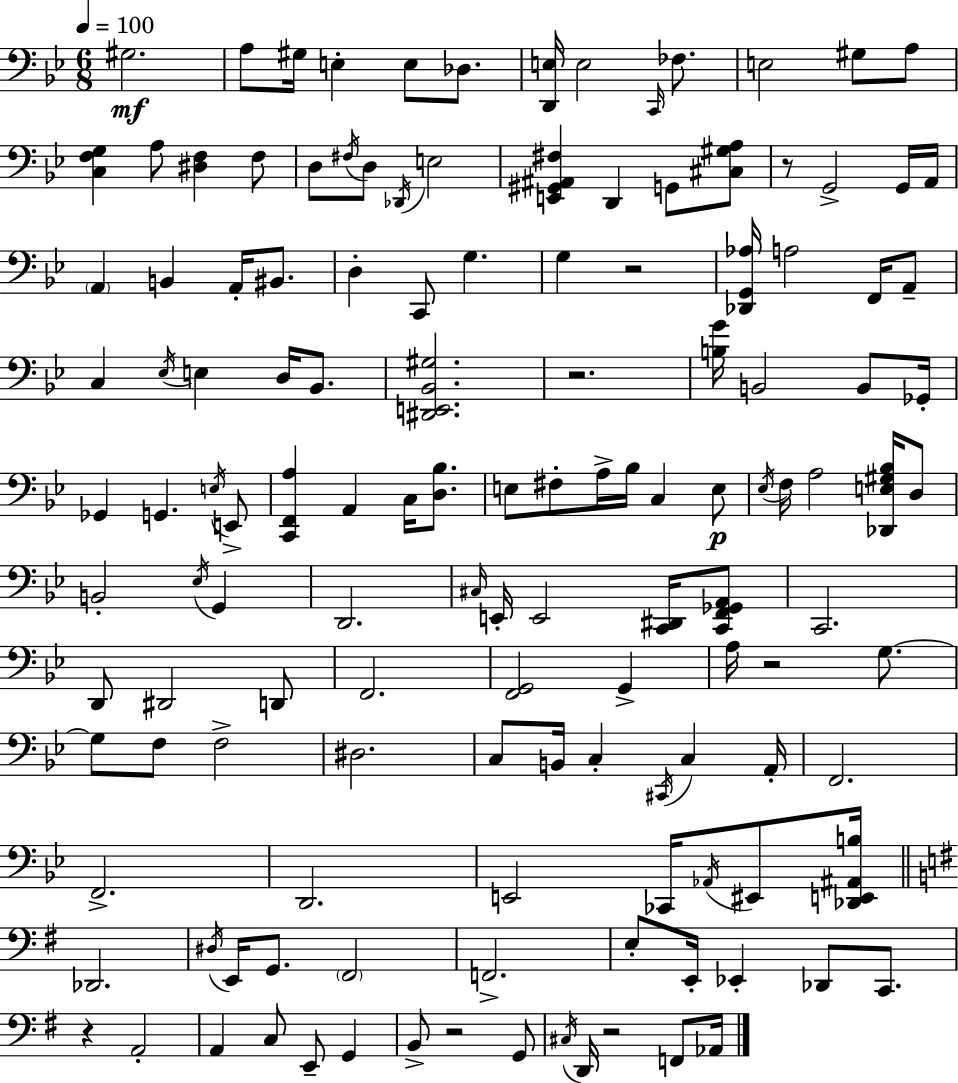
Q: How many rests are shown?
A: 7